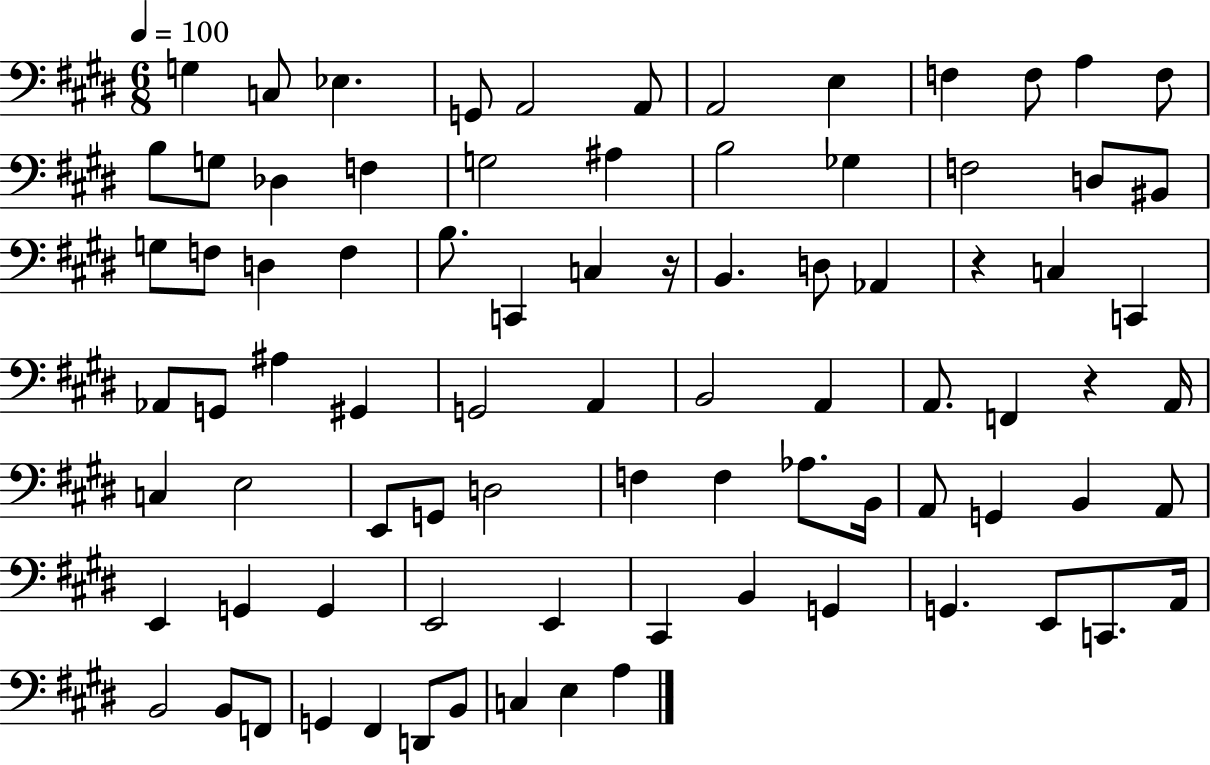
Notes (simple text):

G3/q C3/e Eb3/q. G2/e A2/h A2/e A2/h E3/q F3/q F3/e A3/q F3/e B3/e G3/e Db3/q F3/q G3/h A#3/q B3/h Gb3/q F3/h D3/e B#2/e G3/e F3/e D3/q F3/q B3/e. C2/q C3/q R/s B2/q. D3/e Ab2/q R/q C3/q C2/q Ab2/e G2/e A#3/q G#2/q G2/h A2/q B2/h A2/q A2/e. F2/q R/q A2/s C3/q E3/h E2/e G2/e D3/h F3/q F3/q Ab3/e. B2/s A2/e G2/q B2/q A2/e E2/q G2/q G2/q E2/h E2/q C#2/q B2/q G2/q G2/q. E2/e C2/e. A2/s B2/h B2/e F2/e G2/q F#2/q D2/e B2/e C3/q E3/q A3/q